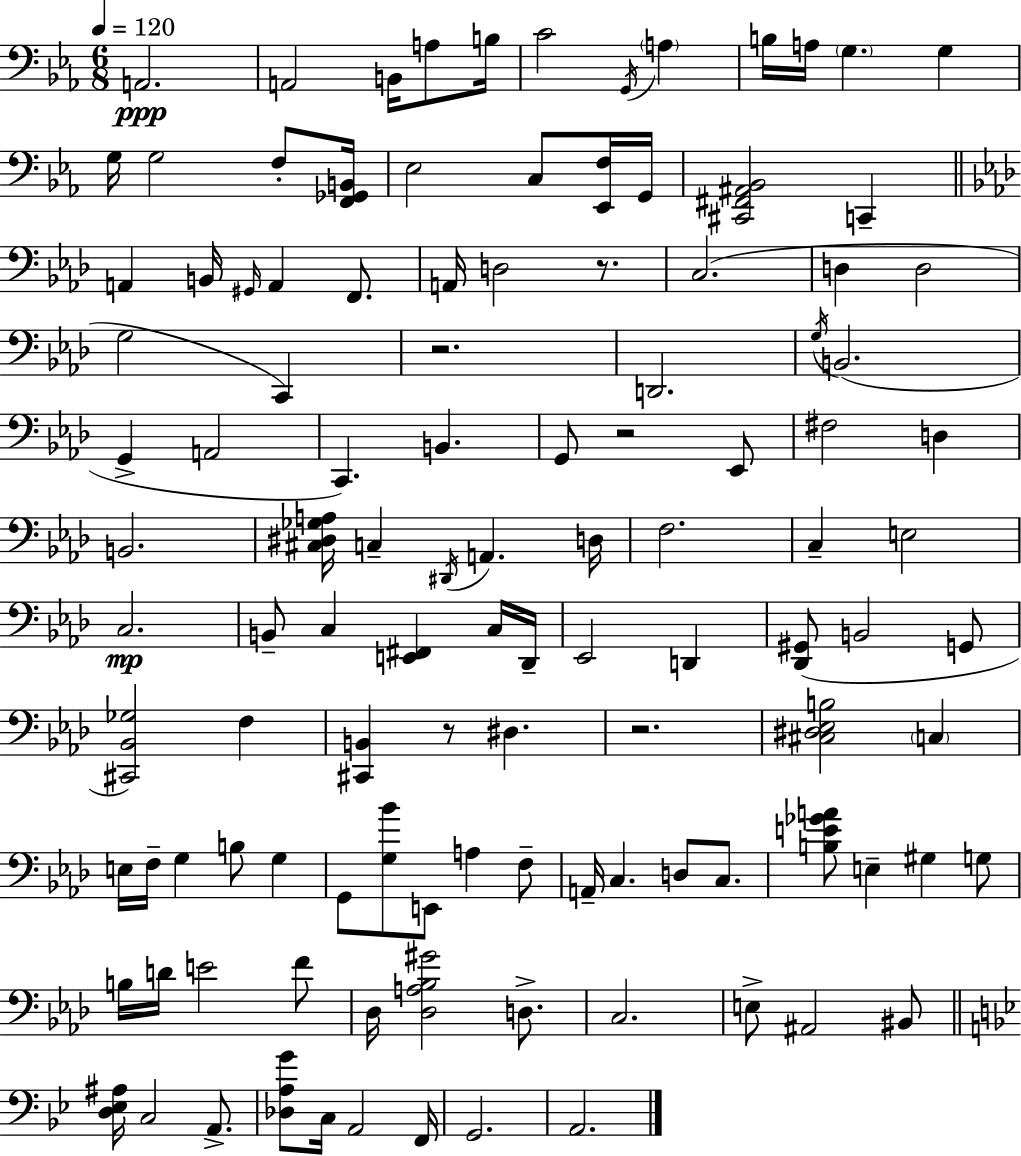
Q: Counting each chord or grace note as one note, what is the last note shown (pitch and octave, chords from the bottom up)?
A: A2